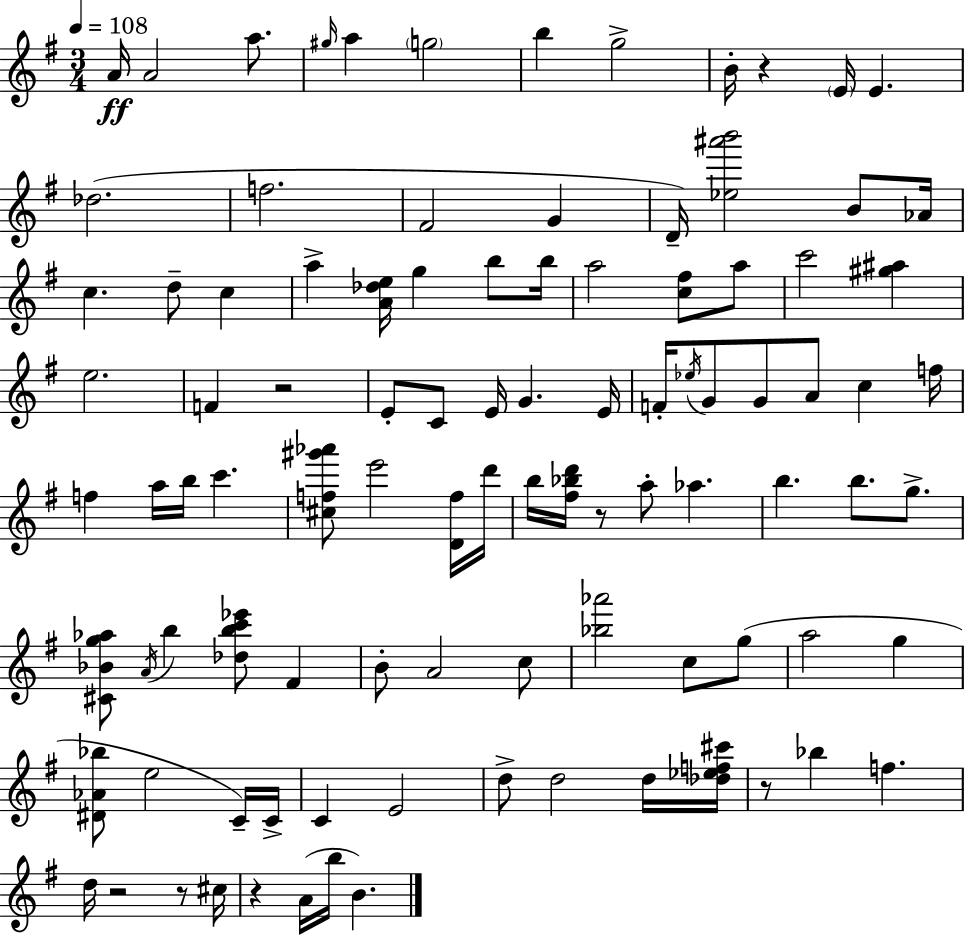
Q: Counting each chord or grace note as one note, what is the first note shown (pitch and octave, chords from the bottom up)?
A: A4